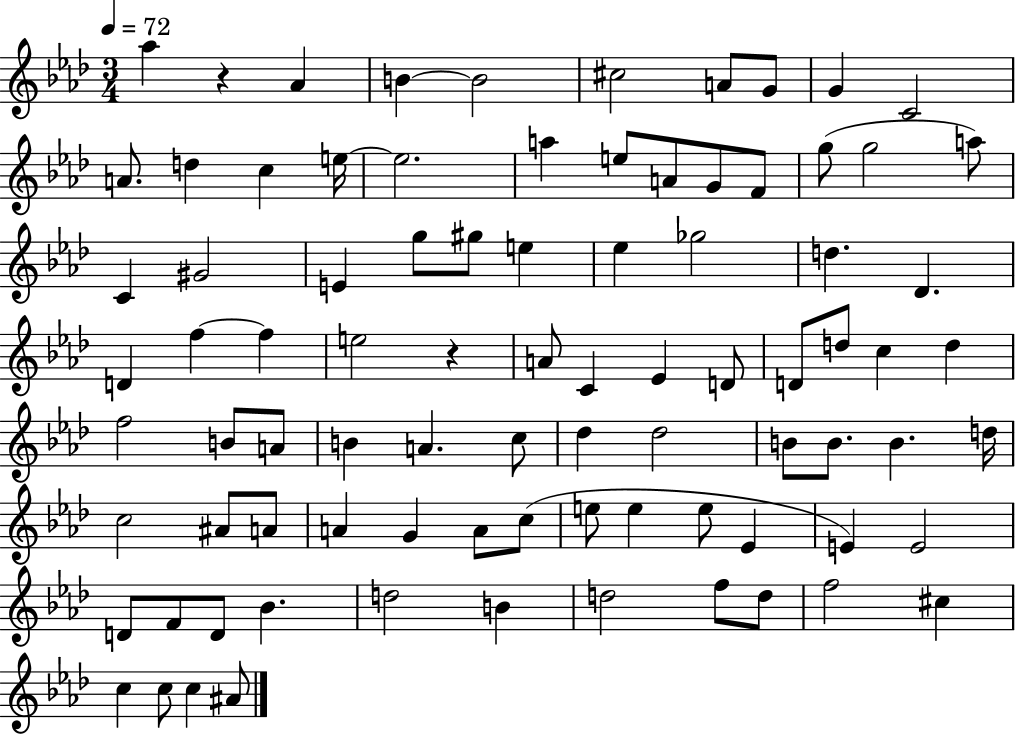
Ab5/q R/q Ab4/q B4/q B4/h C#5/h A4/e G4/e G4/q C4/h A4/e. D5/q C5/q E5/s E5/h. A5/q E5/e A4/e G4/e F4/e G5/e G5/h A5/e C4/q G#4/h E4/q G5/e G#5/e E5/q Eb5/q Gb5/h D5/q. Db4/q. D4/q F5/q F5/q E5/h R/q A4/e C4/q Eb4/q D4/e D4/e D5/e C5/q D5/q F5/h B4/e A4/e B4/q A4/q. C5/e Db5/q Db5/h B4/e B4/e. B4/q. D5/s C5/h A#4/e A4/e A4/q G4/q A4/e C5/e E5/e E5/q E5/e Eb4/q E4/q E4/h D4/e F4/e D4/e Bb4/q. D5/h B4/q D5/h F5/e D5/e F5/h C#5/q C5/q C5/e C5/q A#4/e